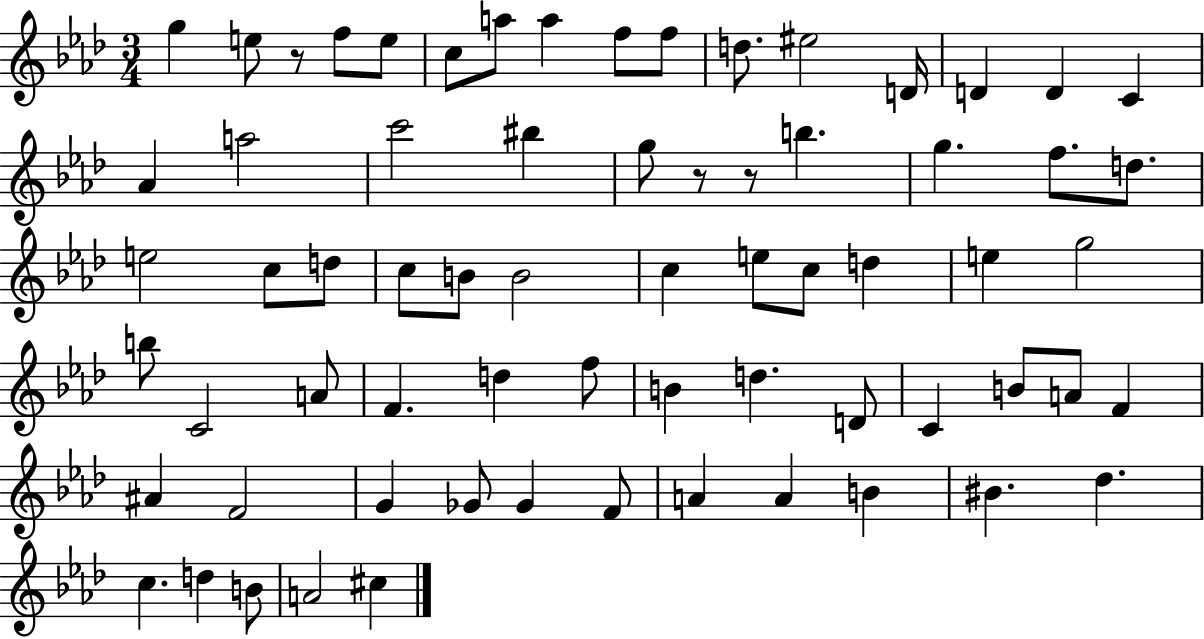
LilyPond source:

{
  \clef treble
  \numericTimeSignature
  \time 3/4
  \key aes \major
  g''4 e''8 r8 f''8 e''8 | c''8 a''8 a''4 f''8 f''8 | d''8. eis''2 d'16 | d'4 d'4 c'4 | \break aes'4 a''2 | c'''2 bis''4 | g''8 r8 r8 b''4. | g''4. f''8. d''8. | \break e''2 c''8 d''8 | c''8 b'8 b'2 | c''4 e''8 c''8 d''4 | e''4 g''2 | \break b''8 c'2 a'8 | f'4. d''4 f''8 | b'4 d''4. d'8 | c'4 b'8 a'8 f'4 | \break ais'4 f'2 | g'4 ges'8 ges'4 f'8 | a'4 a'4 b'4 | bis'4. des''4. | \break c''4. d''4 b'8 | a'2 cis''4 | \bar "|."
}